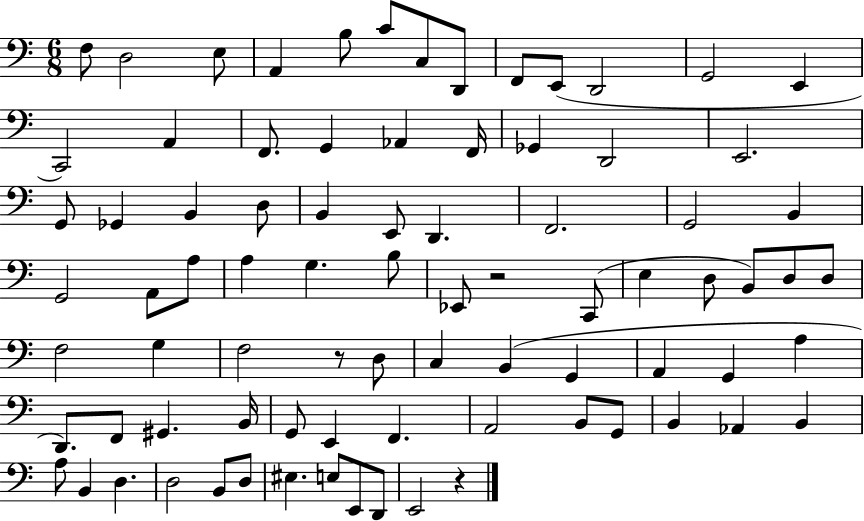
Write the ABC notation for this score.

X:1
T:
M:6/8
L:1/8
K:C clef=bass
F, D,4 E, | A,,2 B, C C, D,, | F,, (E,, D,,4 | G,,4 E,,2 |
C,,4) A,,2 | F,,3/2 G,,2 _A,,2 F,,/2 | _G,,2 D,,4 | E,,6 |
G,, _G,,2 B,,2 D, | B,,2 E,, D,,3 | F,,6 | G,,4 B,,2 |
G,,4 A,, A, | A,2 G,3 B, | _E,, z4 (C,, | E,2 D, B,,) D, D, |
F,4 G,2 | F,4 z D, | C,2 (B,,2 G,,2 | A,,2 G,,2 A,2 |
D,,3/2) F,, ^G,,3 B,,/2 | G,, E,,2 F,,3 | A,,4 B,, G,, | B,,2 _A,,2 B,,2 |
A, B,,2 D,3 | D,4 B,, D, | ^E,3 =E, =E,, D,, | E,,4 z2 |]